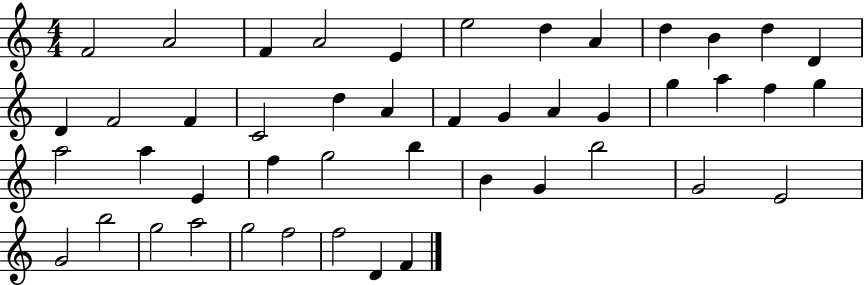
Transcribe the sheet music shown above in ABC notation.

X:1
T:
M:4/4
L:1/8
K:C
F4 A4 | F2 A4 E2 | e4 d2 A2 | d2 B2 d2 D2 |
D2 F4 F2 | C4 d2 A2 | F2 G2 A2 G2 | g2 a2 f2 g2 |
a4 a2 E2 | f2 g4 b2 | B2 G2 b4 | G4 E4 |
G4 b4 | g4 a4 | g4 f4 | f4 D2 F2 |]